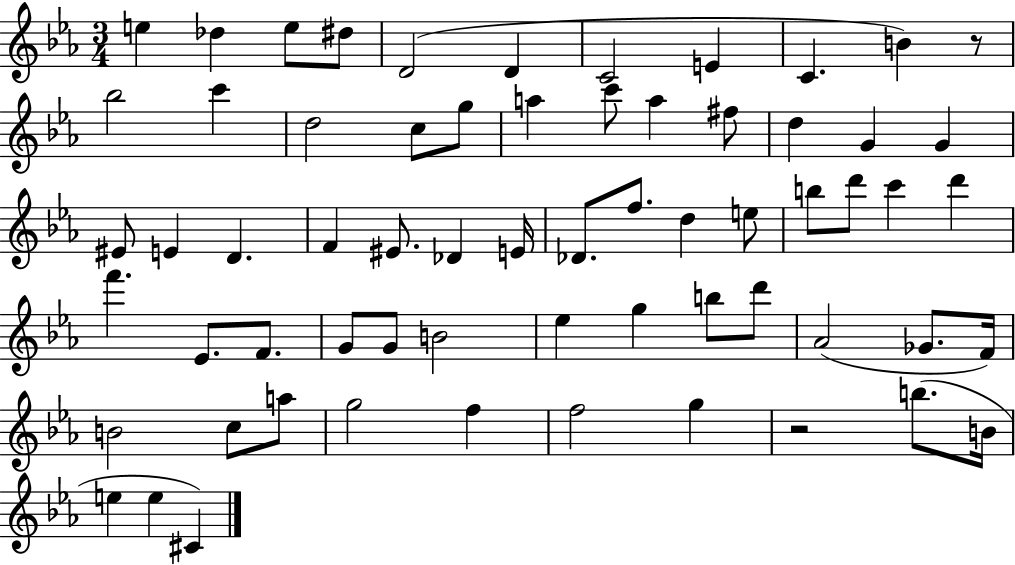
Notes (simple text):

E5/q Db5/q E5/e D#5/e D4/h D4/q C4/h E4/q C4/q. B4/q R/e Bb5/h C6/q D5/h C5/e G5/e A5/q C6/e A5/q F#5/e D5/q G4/q G4/q E#4/e E4/q D4/q. F4/q E#4/e. Db4/q E4/s Db4/e. F5/e. D5/q E5/e B5/e D6/e C6/q D6/q F6/q. Eb4/e. F4/e. G4/e G4/e B4/h Eb5/q G5/q B5/e D6/e Ab4/h Gb4/e. F4/s B4/h C5/e A5/e G5/h F5/q F5/h G5/q R/h B5/e. B4/s E5/q E5/q C#4/q